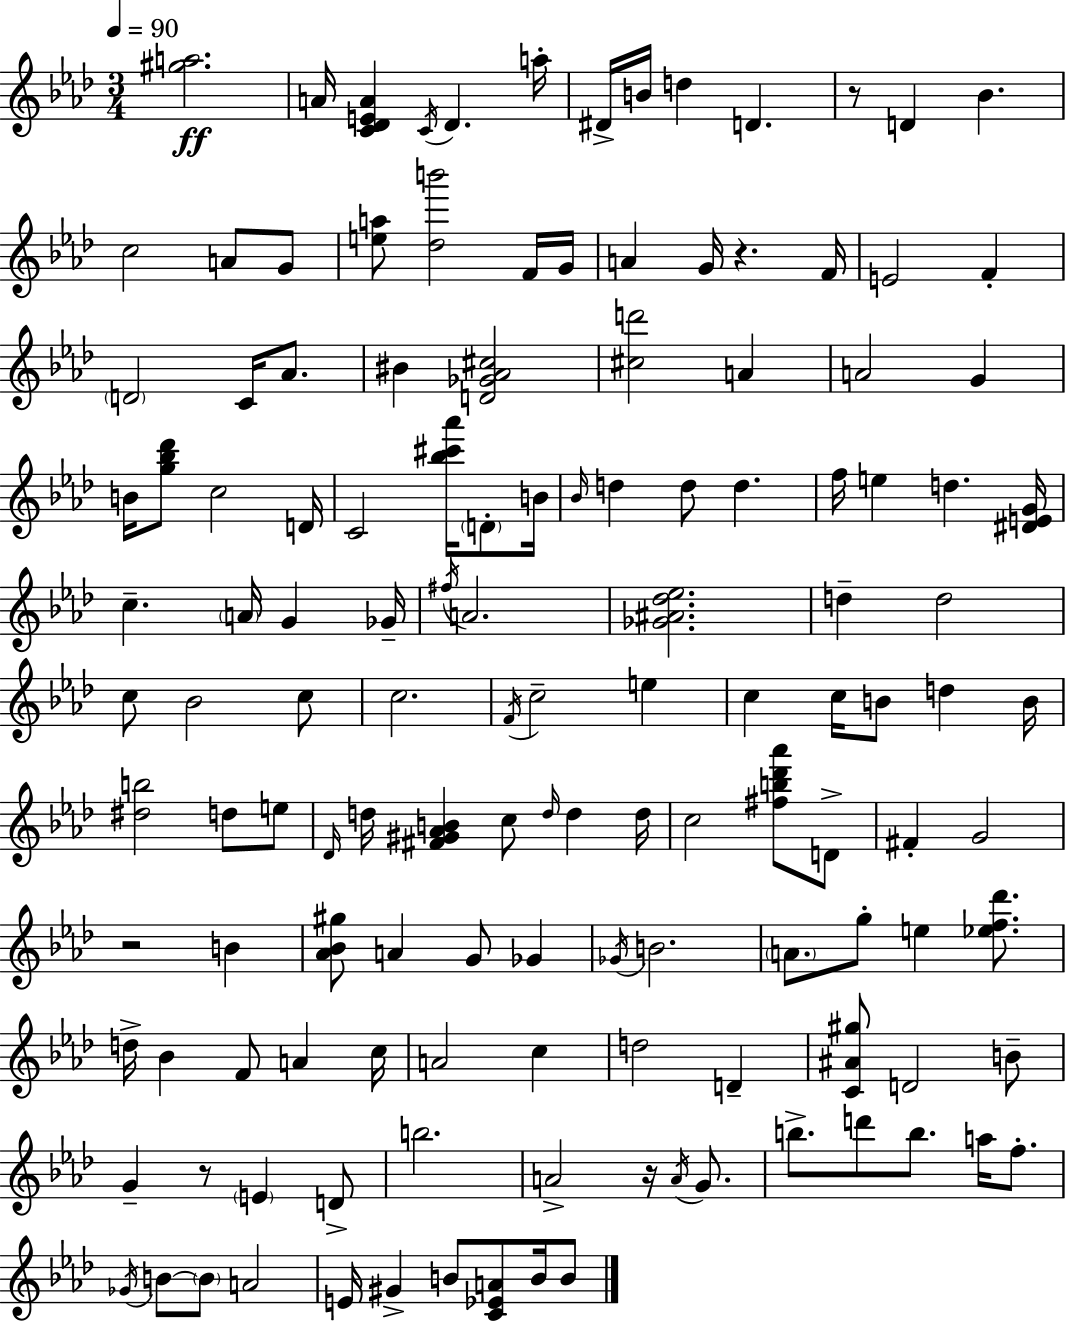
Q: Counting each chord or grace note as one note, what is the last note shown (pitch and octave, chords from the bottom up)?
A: B4